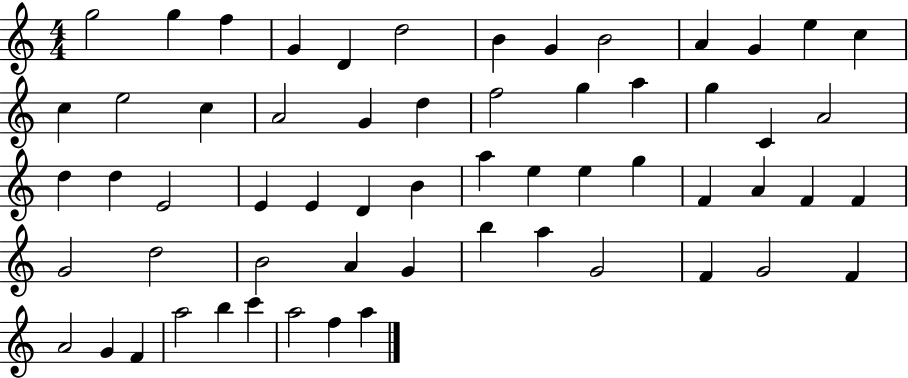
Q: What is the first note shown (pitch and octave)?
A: G5